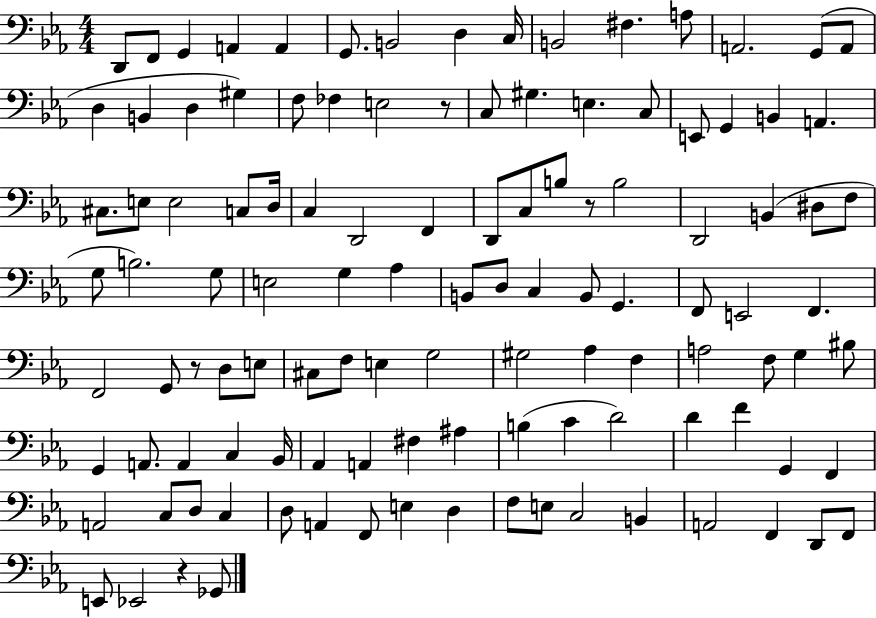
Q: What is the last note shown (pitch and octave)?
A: Gb2